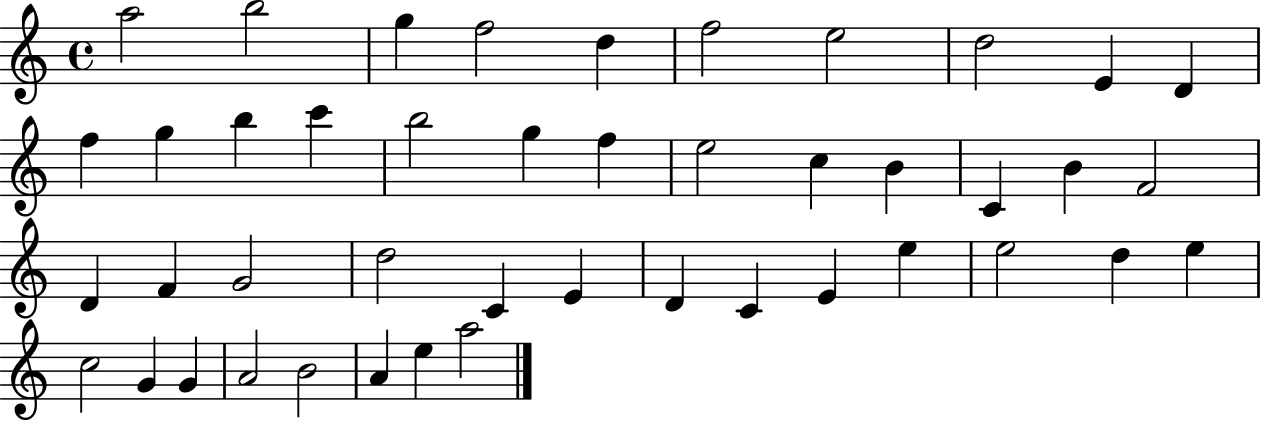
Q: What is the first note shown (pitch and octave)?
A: A5